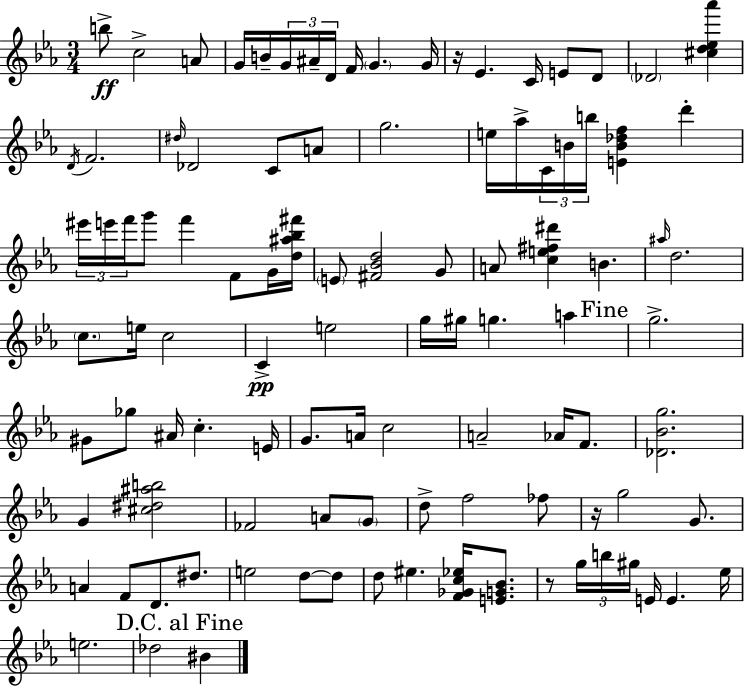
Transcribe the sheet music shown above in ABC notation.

X:1
T:
M:3/4
L:1/8
K:Eb
!ff!!accent!=b !accent!c4 =A | G/2 !tenuto!=B/2 (3G/2 !tenuto!^A/2 D/2 F/2 G3 G/2 | z/2 E3 C/2 =E D | _D4 [^c=dea']2 |
{/D/2} F6 | {^d/2} _D4 C =A | g6 | =e/2 !accent!a/2 (3C/2 =B/2 =b/2 [=E=B_df]2 .=d'2 |
(3^e'/2 =e'/2 f'/2 g' f'2 F G/2 [d^ab^f']/2 | =E [^FBd]4 G | =A [c=e^f^d']2 =B3 | {^a/2} d6 |
c3/2 =e/2 c4 | !pp!!accent!C2 =e4 | g/2 ^g/2 =g3 =a2 "^Fine"| !accent!g6 |
^G _g ^A/2 .c3 =E/2 | G3/2 =A/2 c4 | !tenuto!=A4 _A/2 F3/2 | [_DBg]6 |
G2 [^c^d^a=b]4 | _F4 =A G | !accent!d f4 _f | z/2 g4 G3/2 |
=A2 F D3/2 ^d3/2 | =e4 d- d | d ^e3 [F_Gc_e]/2 [=E=GB]3/2 | z (3g/2 =b/2 ^g/2 =E/2 =E3 _e/2 |
=e6 | _d4 ^B2 "^D.C. al Fine"|]